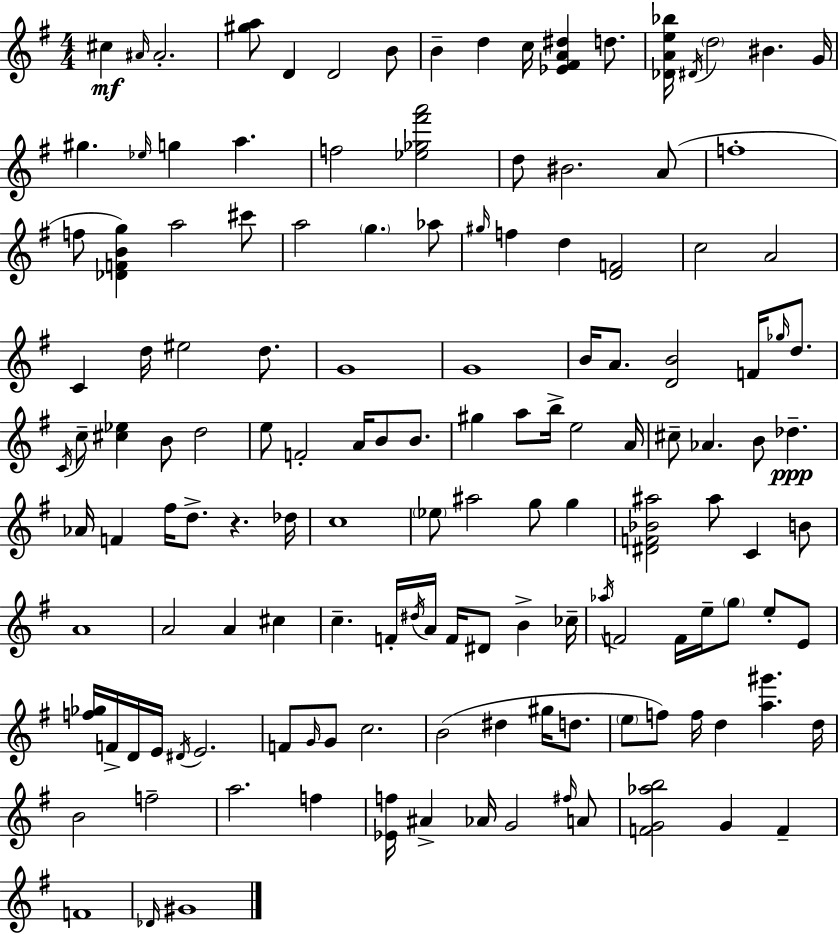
C#5/q {A#4/s} A#4/h. [G#5,A5]/e D4/q D4/h B4/e B4/q D5/q C5/s [Eb4,F#4,A4,D#5]/q D5/e. [Db4,A4,E5,Bb5]/s {D#4/s} D5/h B#4/q. G4/s G#5/q. {Eb5/s} G5/q A5/q. F5/h [Eb5,Gb5,F#6,A6]/h D5/e B#4/h. A4/e F5/w F5/e [Db4,F4,B4,G5]/q A5/h C#6/e A5/h G5/q. Ab5/e {G#5/s} F5/q D5/q [D4,F4]/h C5/h A4/h C4/q D5/s E#5/h D5/e. G4/w G4/w B4/s A4/e. [D4,B4]/h F4/s {Gb5/s} D5/e. {C4/s} C5/e [C#5,Eb5]/q B4/e D5/h E5/e F4/h A4/s B4/e B4/e. G#5/q A5/e B5/s E5/h A4/s C#5/e Ab4/q. B4/e Db5/q. Ab4/s F4/q F#5/s D5/e. R/q. Db5/s C5/w Eb5/e A#5/h G5/e G5/q [D#4,F4,Bb4,A#5]/h A#5/e C4/q B4/e A4/w A4/h A4/q C#5/q C5/q. F4/s {D#5/s} A4/s F4/s D#4/e B4/q Cb5/s {Ab5/s} F4/h F4/s E5/s G5/e E5/e E4/e [F5,Gb5]/s F4/s D4/s E4/s {D#4/s} E4/h. F4/e {G4/s} G4/e C5/h. B4/h D#5/q G#5/s D5/e. E5/e F5/e F5/s D5/q [A5,G#6]/q. D5/s B4/h F5/h A5/h. F5/q [Eb4,F5]/s A#4/q Ab4/s G4/h {F#5/s} A4/e [F4,G4,Ab5,B5]/h G4/q F4/q F4/w {Db4/s} G#4/w